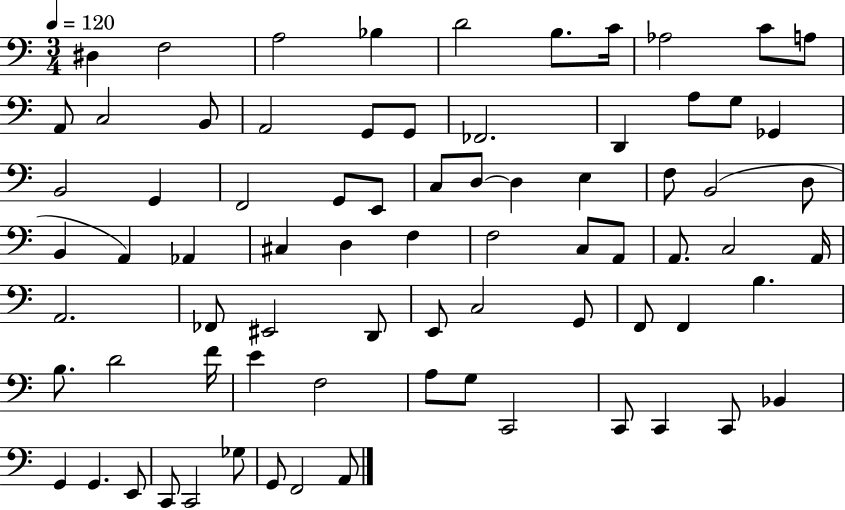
X:1
T:
M:3/4
L:1/8
Q:1/4=120
K:C clef=bass
^D,2 F,4 | A,4 _B,2 | D4 B,3/2 C/2 | _A,4 C =A, |
A,, C,4 B,, | A,,4 G,, G,, | _F,,6 | D,,2 A, G, _G,,2 |
B,,4 G,,2 | F,,4 G,, E,, | C, D,- D,2 E,2 | F, (B,,4 D, |
B,,2 A,,2) _A,,2 | ^C,2 D,2 F,2 | F,4 C, A,, | A,,3/2 C,4 A,,/2 |
A,,6 | _F,, ^E,,4 D,, | E,, C,4 G,, | F,, F,,2 B,3 |
B,3/2 D4 F/2 | E2 F,4 | A, G, C,,4 | C,, C,,2 C,, _B,,2 |
G,,2 G,,3 E,, | C,, C,,4 _G, | G,, F,,4 A,, |]